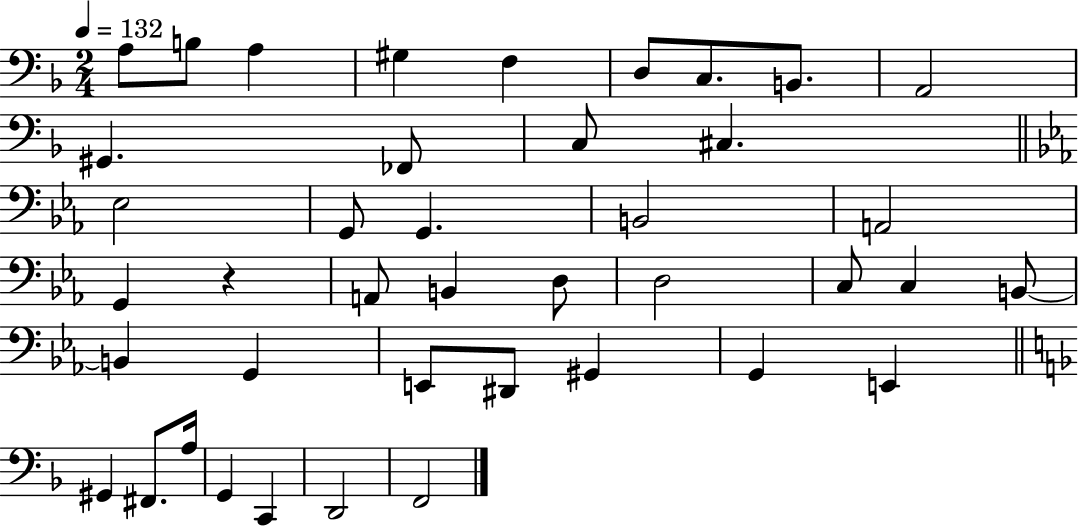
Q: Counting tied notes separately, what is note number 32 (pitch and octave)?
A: G2